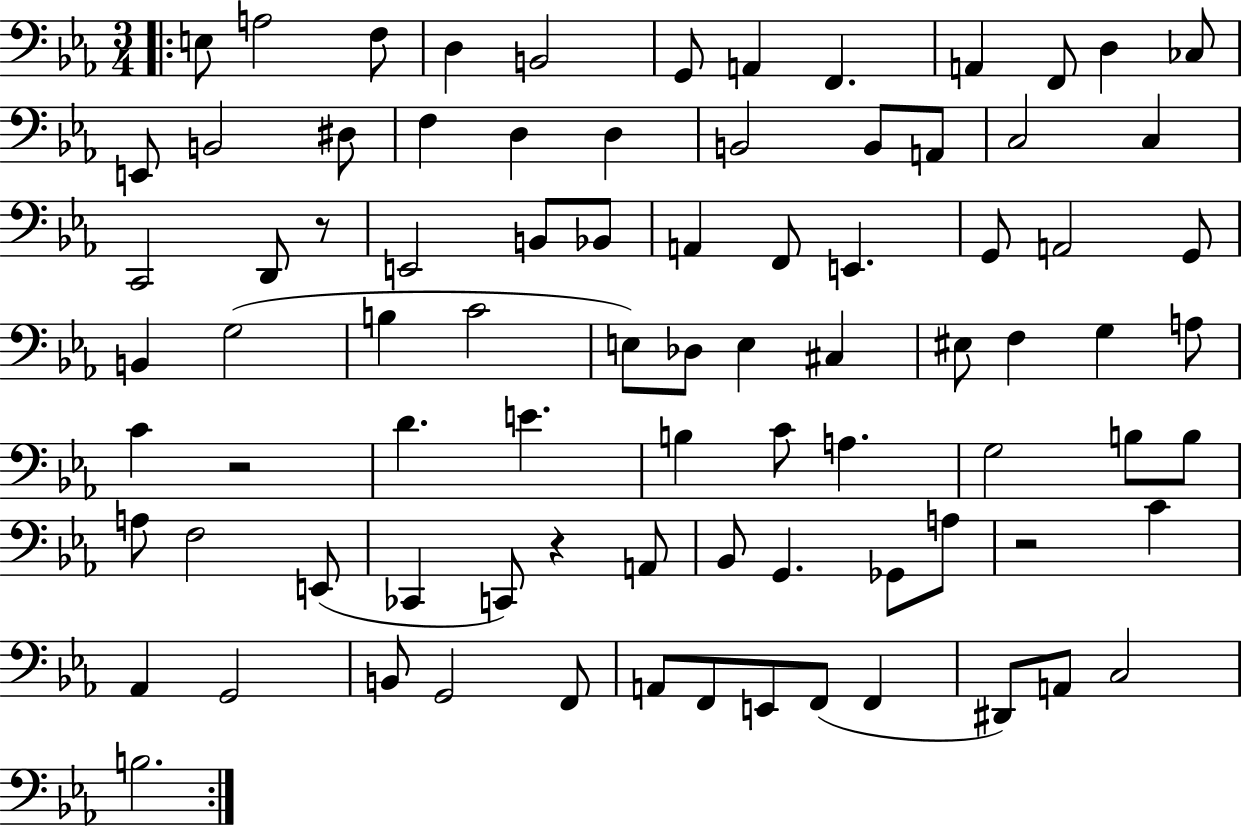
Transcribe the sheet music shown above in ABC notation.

X:1
T:
M:3/4
L:1/8
K:Eb clef=bass
|: =E, =A,4 F, | D,2 =B,,4 | G,, =A,,2 F,,3 | =A,,2 F,, D,2 _C, |
=E,, =B,,4 ^D, | F,2 D,2 D,2 | =B,,4 =B,, =A,, | C,4 C,2 |
C,,4 D,, z | =E,,4 =B,, _B,, | =A,,2 F,, =E,,3 | G,, =A,,4 G,, |
=B,,2 (G,4 | =B,2 C4 | =E,) _D, =E,2 ^C,2 | ^E, F,2 G,2 =A, |
C2 z4 | D3 =E3 | =B,2 C =A,3 | G,4 =B, =B, |
=A, F,4 (=E,, | _C,,2 =C,,) z2 =A,, | B,, G,,3 _G,, =A, | z4 C2 |
A,,2 G,,4 | =B,, G,,4 F,, | =A,, F,, =E,, (F,, F,,2 | ^D,,) =A,, C,4 |
=B,6 :|